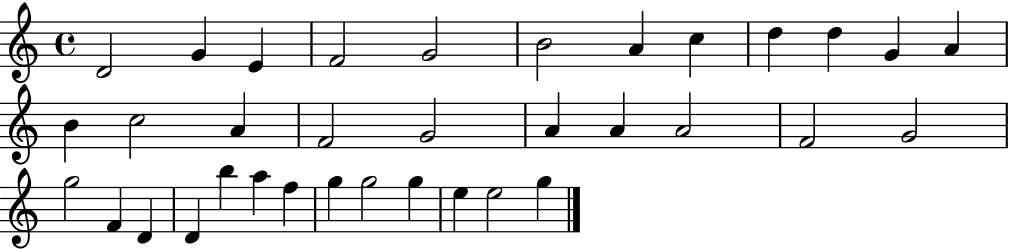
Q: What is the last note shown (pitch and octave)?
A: G5